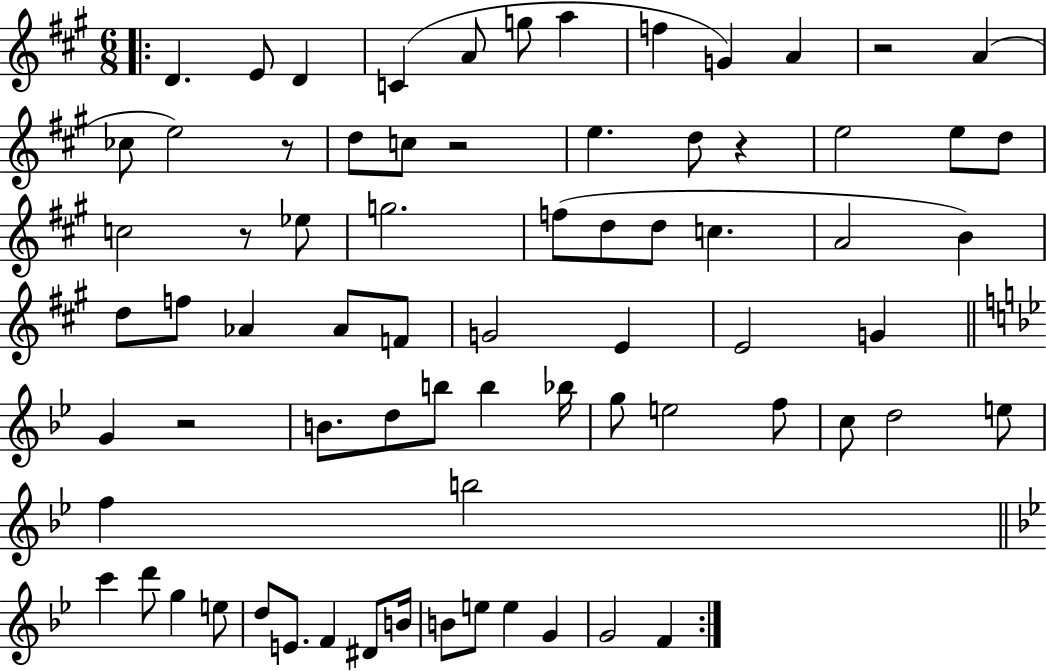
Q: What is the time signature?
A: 6/8